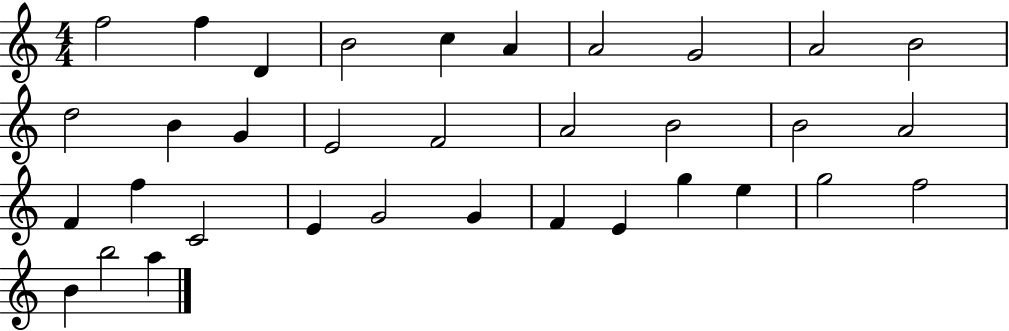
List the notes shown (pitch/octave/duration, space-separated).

F5/h F5/q D4/q B4/h C5/q A4/q A4/h G4/h A4/h B4/h D5/h B4/q G4/q E4/h F4/h A4/h B4/h B4/h A4/h F4/q F5/q C4/h E4/q G4/h G4/q F4/q E4/q G5/q E5/q G5/h F5/h B4/q B5/h A5/q